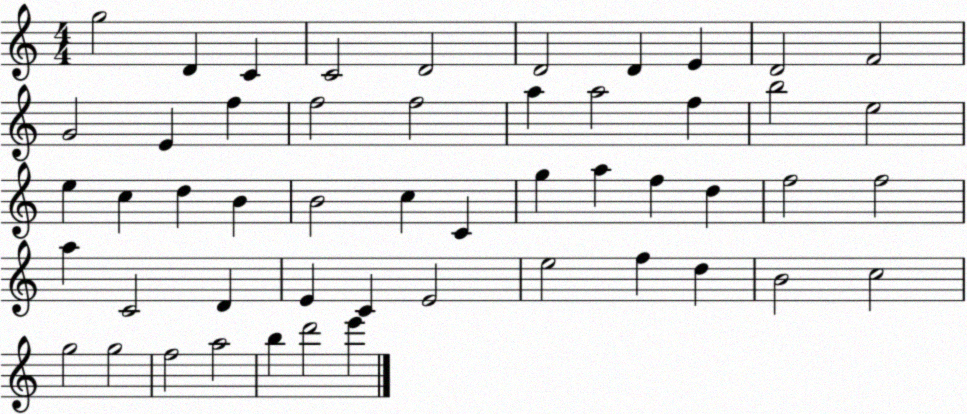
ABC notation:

X:1
T:
M:4/4
L:1/8
K:C
g4 D2 C2 | C4 D4 | D4 D2 E2 | D4 F4 |
G4 E2 f2 | f4 f4 | a2 a4 f2 | b4 e4 |
e2 c2 d2 B2 | B4 c2 C2 | g2 a2 f2 d2 | f4 f4 |
a2 C4 D2 | E2 C2 E4 | e4 f2 d2 | B4 c4 |
g4 g4 | f4 a4 | b2 d'4 e'2 |]